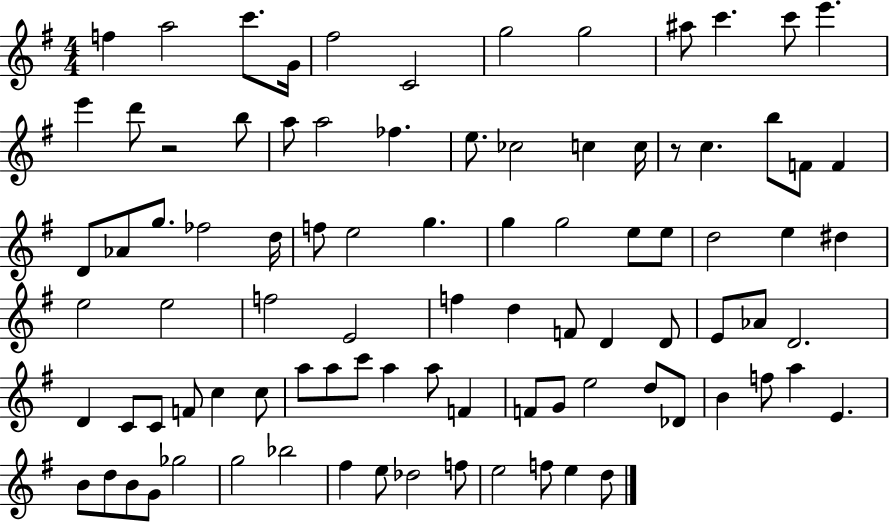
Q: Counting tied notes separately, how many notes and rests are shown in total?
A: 91